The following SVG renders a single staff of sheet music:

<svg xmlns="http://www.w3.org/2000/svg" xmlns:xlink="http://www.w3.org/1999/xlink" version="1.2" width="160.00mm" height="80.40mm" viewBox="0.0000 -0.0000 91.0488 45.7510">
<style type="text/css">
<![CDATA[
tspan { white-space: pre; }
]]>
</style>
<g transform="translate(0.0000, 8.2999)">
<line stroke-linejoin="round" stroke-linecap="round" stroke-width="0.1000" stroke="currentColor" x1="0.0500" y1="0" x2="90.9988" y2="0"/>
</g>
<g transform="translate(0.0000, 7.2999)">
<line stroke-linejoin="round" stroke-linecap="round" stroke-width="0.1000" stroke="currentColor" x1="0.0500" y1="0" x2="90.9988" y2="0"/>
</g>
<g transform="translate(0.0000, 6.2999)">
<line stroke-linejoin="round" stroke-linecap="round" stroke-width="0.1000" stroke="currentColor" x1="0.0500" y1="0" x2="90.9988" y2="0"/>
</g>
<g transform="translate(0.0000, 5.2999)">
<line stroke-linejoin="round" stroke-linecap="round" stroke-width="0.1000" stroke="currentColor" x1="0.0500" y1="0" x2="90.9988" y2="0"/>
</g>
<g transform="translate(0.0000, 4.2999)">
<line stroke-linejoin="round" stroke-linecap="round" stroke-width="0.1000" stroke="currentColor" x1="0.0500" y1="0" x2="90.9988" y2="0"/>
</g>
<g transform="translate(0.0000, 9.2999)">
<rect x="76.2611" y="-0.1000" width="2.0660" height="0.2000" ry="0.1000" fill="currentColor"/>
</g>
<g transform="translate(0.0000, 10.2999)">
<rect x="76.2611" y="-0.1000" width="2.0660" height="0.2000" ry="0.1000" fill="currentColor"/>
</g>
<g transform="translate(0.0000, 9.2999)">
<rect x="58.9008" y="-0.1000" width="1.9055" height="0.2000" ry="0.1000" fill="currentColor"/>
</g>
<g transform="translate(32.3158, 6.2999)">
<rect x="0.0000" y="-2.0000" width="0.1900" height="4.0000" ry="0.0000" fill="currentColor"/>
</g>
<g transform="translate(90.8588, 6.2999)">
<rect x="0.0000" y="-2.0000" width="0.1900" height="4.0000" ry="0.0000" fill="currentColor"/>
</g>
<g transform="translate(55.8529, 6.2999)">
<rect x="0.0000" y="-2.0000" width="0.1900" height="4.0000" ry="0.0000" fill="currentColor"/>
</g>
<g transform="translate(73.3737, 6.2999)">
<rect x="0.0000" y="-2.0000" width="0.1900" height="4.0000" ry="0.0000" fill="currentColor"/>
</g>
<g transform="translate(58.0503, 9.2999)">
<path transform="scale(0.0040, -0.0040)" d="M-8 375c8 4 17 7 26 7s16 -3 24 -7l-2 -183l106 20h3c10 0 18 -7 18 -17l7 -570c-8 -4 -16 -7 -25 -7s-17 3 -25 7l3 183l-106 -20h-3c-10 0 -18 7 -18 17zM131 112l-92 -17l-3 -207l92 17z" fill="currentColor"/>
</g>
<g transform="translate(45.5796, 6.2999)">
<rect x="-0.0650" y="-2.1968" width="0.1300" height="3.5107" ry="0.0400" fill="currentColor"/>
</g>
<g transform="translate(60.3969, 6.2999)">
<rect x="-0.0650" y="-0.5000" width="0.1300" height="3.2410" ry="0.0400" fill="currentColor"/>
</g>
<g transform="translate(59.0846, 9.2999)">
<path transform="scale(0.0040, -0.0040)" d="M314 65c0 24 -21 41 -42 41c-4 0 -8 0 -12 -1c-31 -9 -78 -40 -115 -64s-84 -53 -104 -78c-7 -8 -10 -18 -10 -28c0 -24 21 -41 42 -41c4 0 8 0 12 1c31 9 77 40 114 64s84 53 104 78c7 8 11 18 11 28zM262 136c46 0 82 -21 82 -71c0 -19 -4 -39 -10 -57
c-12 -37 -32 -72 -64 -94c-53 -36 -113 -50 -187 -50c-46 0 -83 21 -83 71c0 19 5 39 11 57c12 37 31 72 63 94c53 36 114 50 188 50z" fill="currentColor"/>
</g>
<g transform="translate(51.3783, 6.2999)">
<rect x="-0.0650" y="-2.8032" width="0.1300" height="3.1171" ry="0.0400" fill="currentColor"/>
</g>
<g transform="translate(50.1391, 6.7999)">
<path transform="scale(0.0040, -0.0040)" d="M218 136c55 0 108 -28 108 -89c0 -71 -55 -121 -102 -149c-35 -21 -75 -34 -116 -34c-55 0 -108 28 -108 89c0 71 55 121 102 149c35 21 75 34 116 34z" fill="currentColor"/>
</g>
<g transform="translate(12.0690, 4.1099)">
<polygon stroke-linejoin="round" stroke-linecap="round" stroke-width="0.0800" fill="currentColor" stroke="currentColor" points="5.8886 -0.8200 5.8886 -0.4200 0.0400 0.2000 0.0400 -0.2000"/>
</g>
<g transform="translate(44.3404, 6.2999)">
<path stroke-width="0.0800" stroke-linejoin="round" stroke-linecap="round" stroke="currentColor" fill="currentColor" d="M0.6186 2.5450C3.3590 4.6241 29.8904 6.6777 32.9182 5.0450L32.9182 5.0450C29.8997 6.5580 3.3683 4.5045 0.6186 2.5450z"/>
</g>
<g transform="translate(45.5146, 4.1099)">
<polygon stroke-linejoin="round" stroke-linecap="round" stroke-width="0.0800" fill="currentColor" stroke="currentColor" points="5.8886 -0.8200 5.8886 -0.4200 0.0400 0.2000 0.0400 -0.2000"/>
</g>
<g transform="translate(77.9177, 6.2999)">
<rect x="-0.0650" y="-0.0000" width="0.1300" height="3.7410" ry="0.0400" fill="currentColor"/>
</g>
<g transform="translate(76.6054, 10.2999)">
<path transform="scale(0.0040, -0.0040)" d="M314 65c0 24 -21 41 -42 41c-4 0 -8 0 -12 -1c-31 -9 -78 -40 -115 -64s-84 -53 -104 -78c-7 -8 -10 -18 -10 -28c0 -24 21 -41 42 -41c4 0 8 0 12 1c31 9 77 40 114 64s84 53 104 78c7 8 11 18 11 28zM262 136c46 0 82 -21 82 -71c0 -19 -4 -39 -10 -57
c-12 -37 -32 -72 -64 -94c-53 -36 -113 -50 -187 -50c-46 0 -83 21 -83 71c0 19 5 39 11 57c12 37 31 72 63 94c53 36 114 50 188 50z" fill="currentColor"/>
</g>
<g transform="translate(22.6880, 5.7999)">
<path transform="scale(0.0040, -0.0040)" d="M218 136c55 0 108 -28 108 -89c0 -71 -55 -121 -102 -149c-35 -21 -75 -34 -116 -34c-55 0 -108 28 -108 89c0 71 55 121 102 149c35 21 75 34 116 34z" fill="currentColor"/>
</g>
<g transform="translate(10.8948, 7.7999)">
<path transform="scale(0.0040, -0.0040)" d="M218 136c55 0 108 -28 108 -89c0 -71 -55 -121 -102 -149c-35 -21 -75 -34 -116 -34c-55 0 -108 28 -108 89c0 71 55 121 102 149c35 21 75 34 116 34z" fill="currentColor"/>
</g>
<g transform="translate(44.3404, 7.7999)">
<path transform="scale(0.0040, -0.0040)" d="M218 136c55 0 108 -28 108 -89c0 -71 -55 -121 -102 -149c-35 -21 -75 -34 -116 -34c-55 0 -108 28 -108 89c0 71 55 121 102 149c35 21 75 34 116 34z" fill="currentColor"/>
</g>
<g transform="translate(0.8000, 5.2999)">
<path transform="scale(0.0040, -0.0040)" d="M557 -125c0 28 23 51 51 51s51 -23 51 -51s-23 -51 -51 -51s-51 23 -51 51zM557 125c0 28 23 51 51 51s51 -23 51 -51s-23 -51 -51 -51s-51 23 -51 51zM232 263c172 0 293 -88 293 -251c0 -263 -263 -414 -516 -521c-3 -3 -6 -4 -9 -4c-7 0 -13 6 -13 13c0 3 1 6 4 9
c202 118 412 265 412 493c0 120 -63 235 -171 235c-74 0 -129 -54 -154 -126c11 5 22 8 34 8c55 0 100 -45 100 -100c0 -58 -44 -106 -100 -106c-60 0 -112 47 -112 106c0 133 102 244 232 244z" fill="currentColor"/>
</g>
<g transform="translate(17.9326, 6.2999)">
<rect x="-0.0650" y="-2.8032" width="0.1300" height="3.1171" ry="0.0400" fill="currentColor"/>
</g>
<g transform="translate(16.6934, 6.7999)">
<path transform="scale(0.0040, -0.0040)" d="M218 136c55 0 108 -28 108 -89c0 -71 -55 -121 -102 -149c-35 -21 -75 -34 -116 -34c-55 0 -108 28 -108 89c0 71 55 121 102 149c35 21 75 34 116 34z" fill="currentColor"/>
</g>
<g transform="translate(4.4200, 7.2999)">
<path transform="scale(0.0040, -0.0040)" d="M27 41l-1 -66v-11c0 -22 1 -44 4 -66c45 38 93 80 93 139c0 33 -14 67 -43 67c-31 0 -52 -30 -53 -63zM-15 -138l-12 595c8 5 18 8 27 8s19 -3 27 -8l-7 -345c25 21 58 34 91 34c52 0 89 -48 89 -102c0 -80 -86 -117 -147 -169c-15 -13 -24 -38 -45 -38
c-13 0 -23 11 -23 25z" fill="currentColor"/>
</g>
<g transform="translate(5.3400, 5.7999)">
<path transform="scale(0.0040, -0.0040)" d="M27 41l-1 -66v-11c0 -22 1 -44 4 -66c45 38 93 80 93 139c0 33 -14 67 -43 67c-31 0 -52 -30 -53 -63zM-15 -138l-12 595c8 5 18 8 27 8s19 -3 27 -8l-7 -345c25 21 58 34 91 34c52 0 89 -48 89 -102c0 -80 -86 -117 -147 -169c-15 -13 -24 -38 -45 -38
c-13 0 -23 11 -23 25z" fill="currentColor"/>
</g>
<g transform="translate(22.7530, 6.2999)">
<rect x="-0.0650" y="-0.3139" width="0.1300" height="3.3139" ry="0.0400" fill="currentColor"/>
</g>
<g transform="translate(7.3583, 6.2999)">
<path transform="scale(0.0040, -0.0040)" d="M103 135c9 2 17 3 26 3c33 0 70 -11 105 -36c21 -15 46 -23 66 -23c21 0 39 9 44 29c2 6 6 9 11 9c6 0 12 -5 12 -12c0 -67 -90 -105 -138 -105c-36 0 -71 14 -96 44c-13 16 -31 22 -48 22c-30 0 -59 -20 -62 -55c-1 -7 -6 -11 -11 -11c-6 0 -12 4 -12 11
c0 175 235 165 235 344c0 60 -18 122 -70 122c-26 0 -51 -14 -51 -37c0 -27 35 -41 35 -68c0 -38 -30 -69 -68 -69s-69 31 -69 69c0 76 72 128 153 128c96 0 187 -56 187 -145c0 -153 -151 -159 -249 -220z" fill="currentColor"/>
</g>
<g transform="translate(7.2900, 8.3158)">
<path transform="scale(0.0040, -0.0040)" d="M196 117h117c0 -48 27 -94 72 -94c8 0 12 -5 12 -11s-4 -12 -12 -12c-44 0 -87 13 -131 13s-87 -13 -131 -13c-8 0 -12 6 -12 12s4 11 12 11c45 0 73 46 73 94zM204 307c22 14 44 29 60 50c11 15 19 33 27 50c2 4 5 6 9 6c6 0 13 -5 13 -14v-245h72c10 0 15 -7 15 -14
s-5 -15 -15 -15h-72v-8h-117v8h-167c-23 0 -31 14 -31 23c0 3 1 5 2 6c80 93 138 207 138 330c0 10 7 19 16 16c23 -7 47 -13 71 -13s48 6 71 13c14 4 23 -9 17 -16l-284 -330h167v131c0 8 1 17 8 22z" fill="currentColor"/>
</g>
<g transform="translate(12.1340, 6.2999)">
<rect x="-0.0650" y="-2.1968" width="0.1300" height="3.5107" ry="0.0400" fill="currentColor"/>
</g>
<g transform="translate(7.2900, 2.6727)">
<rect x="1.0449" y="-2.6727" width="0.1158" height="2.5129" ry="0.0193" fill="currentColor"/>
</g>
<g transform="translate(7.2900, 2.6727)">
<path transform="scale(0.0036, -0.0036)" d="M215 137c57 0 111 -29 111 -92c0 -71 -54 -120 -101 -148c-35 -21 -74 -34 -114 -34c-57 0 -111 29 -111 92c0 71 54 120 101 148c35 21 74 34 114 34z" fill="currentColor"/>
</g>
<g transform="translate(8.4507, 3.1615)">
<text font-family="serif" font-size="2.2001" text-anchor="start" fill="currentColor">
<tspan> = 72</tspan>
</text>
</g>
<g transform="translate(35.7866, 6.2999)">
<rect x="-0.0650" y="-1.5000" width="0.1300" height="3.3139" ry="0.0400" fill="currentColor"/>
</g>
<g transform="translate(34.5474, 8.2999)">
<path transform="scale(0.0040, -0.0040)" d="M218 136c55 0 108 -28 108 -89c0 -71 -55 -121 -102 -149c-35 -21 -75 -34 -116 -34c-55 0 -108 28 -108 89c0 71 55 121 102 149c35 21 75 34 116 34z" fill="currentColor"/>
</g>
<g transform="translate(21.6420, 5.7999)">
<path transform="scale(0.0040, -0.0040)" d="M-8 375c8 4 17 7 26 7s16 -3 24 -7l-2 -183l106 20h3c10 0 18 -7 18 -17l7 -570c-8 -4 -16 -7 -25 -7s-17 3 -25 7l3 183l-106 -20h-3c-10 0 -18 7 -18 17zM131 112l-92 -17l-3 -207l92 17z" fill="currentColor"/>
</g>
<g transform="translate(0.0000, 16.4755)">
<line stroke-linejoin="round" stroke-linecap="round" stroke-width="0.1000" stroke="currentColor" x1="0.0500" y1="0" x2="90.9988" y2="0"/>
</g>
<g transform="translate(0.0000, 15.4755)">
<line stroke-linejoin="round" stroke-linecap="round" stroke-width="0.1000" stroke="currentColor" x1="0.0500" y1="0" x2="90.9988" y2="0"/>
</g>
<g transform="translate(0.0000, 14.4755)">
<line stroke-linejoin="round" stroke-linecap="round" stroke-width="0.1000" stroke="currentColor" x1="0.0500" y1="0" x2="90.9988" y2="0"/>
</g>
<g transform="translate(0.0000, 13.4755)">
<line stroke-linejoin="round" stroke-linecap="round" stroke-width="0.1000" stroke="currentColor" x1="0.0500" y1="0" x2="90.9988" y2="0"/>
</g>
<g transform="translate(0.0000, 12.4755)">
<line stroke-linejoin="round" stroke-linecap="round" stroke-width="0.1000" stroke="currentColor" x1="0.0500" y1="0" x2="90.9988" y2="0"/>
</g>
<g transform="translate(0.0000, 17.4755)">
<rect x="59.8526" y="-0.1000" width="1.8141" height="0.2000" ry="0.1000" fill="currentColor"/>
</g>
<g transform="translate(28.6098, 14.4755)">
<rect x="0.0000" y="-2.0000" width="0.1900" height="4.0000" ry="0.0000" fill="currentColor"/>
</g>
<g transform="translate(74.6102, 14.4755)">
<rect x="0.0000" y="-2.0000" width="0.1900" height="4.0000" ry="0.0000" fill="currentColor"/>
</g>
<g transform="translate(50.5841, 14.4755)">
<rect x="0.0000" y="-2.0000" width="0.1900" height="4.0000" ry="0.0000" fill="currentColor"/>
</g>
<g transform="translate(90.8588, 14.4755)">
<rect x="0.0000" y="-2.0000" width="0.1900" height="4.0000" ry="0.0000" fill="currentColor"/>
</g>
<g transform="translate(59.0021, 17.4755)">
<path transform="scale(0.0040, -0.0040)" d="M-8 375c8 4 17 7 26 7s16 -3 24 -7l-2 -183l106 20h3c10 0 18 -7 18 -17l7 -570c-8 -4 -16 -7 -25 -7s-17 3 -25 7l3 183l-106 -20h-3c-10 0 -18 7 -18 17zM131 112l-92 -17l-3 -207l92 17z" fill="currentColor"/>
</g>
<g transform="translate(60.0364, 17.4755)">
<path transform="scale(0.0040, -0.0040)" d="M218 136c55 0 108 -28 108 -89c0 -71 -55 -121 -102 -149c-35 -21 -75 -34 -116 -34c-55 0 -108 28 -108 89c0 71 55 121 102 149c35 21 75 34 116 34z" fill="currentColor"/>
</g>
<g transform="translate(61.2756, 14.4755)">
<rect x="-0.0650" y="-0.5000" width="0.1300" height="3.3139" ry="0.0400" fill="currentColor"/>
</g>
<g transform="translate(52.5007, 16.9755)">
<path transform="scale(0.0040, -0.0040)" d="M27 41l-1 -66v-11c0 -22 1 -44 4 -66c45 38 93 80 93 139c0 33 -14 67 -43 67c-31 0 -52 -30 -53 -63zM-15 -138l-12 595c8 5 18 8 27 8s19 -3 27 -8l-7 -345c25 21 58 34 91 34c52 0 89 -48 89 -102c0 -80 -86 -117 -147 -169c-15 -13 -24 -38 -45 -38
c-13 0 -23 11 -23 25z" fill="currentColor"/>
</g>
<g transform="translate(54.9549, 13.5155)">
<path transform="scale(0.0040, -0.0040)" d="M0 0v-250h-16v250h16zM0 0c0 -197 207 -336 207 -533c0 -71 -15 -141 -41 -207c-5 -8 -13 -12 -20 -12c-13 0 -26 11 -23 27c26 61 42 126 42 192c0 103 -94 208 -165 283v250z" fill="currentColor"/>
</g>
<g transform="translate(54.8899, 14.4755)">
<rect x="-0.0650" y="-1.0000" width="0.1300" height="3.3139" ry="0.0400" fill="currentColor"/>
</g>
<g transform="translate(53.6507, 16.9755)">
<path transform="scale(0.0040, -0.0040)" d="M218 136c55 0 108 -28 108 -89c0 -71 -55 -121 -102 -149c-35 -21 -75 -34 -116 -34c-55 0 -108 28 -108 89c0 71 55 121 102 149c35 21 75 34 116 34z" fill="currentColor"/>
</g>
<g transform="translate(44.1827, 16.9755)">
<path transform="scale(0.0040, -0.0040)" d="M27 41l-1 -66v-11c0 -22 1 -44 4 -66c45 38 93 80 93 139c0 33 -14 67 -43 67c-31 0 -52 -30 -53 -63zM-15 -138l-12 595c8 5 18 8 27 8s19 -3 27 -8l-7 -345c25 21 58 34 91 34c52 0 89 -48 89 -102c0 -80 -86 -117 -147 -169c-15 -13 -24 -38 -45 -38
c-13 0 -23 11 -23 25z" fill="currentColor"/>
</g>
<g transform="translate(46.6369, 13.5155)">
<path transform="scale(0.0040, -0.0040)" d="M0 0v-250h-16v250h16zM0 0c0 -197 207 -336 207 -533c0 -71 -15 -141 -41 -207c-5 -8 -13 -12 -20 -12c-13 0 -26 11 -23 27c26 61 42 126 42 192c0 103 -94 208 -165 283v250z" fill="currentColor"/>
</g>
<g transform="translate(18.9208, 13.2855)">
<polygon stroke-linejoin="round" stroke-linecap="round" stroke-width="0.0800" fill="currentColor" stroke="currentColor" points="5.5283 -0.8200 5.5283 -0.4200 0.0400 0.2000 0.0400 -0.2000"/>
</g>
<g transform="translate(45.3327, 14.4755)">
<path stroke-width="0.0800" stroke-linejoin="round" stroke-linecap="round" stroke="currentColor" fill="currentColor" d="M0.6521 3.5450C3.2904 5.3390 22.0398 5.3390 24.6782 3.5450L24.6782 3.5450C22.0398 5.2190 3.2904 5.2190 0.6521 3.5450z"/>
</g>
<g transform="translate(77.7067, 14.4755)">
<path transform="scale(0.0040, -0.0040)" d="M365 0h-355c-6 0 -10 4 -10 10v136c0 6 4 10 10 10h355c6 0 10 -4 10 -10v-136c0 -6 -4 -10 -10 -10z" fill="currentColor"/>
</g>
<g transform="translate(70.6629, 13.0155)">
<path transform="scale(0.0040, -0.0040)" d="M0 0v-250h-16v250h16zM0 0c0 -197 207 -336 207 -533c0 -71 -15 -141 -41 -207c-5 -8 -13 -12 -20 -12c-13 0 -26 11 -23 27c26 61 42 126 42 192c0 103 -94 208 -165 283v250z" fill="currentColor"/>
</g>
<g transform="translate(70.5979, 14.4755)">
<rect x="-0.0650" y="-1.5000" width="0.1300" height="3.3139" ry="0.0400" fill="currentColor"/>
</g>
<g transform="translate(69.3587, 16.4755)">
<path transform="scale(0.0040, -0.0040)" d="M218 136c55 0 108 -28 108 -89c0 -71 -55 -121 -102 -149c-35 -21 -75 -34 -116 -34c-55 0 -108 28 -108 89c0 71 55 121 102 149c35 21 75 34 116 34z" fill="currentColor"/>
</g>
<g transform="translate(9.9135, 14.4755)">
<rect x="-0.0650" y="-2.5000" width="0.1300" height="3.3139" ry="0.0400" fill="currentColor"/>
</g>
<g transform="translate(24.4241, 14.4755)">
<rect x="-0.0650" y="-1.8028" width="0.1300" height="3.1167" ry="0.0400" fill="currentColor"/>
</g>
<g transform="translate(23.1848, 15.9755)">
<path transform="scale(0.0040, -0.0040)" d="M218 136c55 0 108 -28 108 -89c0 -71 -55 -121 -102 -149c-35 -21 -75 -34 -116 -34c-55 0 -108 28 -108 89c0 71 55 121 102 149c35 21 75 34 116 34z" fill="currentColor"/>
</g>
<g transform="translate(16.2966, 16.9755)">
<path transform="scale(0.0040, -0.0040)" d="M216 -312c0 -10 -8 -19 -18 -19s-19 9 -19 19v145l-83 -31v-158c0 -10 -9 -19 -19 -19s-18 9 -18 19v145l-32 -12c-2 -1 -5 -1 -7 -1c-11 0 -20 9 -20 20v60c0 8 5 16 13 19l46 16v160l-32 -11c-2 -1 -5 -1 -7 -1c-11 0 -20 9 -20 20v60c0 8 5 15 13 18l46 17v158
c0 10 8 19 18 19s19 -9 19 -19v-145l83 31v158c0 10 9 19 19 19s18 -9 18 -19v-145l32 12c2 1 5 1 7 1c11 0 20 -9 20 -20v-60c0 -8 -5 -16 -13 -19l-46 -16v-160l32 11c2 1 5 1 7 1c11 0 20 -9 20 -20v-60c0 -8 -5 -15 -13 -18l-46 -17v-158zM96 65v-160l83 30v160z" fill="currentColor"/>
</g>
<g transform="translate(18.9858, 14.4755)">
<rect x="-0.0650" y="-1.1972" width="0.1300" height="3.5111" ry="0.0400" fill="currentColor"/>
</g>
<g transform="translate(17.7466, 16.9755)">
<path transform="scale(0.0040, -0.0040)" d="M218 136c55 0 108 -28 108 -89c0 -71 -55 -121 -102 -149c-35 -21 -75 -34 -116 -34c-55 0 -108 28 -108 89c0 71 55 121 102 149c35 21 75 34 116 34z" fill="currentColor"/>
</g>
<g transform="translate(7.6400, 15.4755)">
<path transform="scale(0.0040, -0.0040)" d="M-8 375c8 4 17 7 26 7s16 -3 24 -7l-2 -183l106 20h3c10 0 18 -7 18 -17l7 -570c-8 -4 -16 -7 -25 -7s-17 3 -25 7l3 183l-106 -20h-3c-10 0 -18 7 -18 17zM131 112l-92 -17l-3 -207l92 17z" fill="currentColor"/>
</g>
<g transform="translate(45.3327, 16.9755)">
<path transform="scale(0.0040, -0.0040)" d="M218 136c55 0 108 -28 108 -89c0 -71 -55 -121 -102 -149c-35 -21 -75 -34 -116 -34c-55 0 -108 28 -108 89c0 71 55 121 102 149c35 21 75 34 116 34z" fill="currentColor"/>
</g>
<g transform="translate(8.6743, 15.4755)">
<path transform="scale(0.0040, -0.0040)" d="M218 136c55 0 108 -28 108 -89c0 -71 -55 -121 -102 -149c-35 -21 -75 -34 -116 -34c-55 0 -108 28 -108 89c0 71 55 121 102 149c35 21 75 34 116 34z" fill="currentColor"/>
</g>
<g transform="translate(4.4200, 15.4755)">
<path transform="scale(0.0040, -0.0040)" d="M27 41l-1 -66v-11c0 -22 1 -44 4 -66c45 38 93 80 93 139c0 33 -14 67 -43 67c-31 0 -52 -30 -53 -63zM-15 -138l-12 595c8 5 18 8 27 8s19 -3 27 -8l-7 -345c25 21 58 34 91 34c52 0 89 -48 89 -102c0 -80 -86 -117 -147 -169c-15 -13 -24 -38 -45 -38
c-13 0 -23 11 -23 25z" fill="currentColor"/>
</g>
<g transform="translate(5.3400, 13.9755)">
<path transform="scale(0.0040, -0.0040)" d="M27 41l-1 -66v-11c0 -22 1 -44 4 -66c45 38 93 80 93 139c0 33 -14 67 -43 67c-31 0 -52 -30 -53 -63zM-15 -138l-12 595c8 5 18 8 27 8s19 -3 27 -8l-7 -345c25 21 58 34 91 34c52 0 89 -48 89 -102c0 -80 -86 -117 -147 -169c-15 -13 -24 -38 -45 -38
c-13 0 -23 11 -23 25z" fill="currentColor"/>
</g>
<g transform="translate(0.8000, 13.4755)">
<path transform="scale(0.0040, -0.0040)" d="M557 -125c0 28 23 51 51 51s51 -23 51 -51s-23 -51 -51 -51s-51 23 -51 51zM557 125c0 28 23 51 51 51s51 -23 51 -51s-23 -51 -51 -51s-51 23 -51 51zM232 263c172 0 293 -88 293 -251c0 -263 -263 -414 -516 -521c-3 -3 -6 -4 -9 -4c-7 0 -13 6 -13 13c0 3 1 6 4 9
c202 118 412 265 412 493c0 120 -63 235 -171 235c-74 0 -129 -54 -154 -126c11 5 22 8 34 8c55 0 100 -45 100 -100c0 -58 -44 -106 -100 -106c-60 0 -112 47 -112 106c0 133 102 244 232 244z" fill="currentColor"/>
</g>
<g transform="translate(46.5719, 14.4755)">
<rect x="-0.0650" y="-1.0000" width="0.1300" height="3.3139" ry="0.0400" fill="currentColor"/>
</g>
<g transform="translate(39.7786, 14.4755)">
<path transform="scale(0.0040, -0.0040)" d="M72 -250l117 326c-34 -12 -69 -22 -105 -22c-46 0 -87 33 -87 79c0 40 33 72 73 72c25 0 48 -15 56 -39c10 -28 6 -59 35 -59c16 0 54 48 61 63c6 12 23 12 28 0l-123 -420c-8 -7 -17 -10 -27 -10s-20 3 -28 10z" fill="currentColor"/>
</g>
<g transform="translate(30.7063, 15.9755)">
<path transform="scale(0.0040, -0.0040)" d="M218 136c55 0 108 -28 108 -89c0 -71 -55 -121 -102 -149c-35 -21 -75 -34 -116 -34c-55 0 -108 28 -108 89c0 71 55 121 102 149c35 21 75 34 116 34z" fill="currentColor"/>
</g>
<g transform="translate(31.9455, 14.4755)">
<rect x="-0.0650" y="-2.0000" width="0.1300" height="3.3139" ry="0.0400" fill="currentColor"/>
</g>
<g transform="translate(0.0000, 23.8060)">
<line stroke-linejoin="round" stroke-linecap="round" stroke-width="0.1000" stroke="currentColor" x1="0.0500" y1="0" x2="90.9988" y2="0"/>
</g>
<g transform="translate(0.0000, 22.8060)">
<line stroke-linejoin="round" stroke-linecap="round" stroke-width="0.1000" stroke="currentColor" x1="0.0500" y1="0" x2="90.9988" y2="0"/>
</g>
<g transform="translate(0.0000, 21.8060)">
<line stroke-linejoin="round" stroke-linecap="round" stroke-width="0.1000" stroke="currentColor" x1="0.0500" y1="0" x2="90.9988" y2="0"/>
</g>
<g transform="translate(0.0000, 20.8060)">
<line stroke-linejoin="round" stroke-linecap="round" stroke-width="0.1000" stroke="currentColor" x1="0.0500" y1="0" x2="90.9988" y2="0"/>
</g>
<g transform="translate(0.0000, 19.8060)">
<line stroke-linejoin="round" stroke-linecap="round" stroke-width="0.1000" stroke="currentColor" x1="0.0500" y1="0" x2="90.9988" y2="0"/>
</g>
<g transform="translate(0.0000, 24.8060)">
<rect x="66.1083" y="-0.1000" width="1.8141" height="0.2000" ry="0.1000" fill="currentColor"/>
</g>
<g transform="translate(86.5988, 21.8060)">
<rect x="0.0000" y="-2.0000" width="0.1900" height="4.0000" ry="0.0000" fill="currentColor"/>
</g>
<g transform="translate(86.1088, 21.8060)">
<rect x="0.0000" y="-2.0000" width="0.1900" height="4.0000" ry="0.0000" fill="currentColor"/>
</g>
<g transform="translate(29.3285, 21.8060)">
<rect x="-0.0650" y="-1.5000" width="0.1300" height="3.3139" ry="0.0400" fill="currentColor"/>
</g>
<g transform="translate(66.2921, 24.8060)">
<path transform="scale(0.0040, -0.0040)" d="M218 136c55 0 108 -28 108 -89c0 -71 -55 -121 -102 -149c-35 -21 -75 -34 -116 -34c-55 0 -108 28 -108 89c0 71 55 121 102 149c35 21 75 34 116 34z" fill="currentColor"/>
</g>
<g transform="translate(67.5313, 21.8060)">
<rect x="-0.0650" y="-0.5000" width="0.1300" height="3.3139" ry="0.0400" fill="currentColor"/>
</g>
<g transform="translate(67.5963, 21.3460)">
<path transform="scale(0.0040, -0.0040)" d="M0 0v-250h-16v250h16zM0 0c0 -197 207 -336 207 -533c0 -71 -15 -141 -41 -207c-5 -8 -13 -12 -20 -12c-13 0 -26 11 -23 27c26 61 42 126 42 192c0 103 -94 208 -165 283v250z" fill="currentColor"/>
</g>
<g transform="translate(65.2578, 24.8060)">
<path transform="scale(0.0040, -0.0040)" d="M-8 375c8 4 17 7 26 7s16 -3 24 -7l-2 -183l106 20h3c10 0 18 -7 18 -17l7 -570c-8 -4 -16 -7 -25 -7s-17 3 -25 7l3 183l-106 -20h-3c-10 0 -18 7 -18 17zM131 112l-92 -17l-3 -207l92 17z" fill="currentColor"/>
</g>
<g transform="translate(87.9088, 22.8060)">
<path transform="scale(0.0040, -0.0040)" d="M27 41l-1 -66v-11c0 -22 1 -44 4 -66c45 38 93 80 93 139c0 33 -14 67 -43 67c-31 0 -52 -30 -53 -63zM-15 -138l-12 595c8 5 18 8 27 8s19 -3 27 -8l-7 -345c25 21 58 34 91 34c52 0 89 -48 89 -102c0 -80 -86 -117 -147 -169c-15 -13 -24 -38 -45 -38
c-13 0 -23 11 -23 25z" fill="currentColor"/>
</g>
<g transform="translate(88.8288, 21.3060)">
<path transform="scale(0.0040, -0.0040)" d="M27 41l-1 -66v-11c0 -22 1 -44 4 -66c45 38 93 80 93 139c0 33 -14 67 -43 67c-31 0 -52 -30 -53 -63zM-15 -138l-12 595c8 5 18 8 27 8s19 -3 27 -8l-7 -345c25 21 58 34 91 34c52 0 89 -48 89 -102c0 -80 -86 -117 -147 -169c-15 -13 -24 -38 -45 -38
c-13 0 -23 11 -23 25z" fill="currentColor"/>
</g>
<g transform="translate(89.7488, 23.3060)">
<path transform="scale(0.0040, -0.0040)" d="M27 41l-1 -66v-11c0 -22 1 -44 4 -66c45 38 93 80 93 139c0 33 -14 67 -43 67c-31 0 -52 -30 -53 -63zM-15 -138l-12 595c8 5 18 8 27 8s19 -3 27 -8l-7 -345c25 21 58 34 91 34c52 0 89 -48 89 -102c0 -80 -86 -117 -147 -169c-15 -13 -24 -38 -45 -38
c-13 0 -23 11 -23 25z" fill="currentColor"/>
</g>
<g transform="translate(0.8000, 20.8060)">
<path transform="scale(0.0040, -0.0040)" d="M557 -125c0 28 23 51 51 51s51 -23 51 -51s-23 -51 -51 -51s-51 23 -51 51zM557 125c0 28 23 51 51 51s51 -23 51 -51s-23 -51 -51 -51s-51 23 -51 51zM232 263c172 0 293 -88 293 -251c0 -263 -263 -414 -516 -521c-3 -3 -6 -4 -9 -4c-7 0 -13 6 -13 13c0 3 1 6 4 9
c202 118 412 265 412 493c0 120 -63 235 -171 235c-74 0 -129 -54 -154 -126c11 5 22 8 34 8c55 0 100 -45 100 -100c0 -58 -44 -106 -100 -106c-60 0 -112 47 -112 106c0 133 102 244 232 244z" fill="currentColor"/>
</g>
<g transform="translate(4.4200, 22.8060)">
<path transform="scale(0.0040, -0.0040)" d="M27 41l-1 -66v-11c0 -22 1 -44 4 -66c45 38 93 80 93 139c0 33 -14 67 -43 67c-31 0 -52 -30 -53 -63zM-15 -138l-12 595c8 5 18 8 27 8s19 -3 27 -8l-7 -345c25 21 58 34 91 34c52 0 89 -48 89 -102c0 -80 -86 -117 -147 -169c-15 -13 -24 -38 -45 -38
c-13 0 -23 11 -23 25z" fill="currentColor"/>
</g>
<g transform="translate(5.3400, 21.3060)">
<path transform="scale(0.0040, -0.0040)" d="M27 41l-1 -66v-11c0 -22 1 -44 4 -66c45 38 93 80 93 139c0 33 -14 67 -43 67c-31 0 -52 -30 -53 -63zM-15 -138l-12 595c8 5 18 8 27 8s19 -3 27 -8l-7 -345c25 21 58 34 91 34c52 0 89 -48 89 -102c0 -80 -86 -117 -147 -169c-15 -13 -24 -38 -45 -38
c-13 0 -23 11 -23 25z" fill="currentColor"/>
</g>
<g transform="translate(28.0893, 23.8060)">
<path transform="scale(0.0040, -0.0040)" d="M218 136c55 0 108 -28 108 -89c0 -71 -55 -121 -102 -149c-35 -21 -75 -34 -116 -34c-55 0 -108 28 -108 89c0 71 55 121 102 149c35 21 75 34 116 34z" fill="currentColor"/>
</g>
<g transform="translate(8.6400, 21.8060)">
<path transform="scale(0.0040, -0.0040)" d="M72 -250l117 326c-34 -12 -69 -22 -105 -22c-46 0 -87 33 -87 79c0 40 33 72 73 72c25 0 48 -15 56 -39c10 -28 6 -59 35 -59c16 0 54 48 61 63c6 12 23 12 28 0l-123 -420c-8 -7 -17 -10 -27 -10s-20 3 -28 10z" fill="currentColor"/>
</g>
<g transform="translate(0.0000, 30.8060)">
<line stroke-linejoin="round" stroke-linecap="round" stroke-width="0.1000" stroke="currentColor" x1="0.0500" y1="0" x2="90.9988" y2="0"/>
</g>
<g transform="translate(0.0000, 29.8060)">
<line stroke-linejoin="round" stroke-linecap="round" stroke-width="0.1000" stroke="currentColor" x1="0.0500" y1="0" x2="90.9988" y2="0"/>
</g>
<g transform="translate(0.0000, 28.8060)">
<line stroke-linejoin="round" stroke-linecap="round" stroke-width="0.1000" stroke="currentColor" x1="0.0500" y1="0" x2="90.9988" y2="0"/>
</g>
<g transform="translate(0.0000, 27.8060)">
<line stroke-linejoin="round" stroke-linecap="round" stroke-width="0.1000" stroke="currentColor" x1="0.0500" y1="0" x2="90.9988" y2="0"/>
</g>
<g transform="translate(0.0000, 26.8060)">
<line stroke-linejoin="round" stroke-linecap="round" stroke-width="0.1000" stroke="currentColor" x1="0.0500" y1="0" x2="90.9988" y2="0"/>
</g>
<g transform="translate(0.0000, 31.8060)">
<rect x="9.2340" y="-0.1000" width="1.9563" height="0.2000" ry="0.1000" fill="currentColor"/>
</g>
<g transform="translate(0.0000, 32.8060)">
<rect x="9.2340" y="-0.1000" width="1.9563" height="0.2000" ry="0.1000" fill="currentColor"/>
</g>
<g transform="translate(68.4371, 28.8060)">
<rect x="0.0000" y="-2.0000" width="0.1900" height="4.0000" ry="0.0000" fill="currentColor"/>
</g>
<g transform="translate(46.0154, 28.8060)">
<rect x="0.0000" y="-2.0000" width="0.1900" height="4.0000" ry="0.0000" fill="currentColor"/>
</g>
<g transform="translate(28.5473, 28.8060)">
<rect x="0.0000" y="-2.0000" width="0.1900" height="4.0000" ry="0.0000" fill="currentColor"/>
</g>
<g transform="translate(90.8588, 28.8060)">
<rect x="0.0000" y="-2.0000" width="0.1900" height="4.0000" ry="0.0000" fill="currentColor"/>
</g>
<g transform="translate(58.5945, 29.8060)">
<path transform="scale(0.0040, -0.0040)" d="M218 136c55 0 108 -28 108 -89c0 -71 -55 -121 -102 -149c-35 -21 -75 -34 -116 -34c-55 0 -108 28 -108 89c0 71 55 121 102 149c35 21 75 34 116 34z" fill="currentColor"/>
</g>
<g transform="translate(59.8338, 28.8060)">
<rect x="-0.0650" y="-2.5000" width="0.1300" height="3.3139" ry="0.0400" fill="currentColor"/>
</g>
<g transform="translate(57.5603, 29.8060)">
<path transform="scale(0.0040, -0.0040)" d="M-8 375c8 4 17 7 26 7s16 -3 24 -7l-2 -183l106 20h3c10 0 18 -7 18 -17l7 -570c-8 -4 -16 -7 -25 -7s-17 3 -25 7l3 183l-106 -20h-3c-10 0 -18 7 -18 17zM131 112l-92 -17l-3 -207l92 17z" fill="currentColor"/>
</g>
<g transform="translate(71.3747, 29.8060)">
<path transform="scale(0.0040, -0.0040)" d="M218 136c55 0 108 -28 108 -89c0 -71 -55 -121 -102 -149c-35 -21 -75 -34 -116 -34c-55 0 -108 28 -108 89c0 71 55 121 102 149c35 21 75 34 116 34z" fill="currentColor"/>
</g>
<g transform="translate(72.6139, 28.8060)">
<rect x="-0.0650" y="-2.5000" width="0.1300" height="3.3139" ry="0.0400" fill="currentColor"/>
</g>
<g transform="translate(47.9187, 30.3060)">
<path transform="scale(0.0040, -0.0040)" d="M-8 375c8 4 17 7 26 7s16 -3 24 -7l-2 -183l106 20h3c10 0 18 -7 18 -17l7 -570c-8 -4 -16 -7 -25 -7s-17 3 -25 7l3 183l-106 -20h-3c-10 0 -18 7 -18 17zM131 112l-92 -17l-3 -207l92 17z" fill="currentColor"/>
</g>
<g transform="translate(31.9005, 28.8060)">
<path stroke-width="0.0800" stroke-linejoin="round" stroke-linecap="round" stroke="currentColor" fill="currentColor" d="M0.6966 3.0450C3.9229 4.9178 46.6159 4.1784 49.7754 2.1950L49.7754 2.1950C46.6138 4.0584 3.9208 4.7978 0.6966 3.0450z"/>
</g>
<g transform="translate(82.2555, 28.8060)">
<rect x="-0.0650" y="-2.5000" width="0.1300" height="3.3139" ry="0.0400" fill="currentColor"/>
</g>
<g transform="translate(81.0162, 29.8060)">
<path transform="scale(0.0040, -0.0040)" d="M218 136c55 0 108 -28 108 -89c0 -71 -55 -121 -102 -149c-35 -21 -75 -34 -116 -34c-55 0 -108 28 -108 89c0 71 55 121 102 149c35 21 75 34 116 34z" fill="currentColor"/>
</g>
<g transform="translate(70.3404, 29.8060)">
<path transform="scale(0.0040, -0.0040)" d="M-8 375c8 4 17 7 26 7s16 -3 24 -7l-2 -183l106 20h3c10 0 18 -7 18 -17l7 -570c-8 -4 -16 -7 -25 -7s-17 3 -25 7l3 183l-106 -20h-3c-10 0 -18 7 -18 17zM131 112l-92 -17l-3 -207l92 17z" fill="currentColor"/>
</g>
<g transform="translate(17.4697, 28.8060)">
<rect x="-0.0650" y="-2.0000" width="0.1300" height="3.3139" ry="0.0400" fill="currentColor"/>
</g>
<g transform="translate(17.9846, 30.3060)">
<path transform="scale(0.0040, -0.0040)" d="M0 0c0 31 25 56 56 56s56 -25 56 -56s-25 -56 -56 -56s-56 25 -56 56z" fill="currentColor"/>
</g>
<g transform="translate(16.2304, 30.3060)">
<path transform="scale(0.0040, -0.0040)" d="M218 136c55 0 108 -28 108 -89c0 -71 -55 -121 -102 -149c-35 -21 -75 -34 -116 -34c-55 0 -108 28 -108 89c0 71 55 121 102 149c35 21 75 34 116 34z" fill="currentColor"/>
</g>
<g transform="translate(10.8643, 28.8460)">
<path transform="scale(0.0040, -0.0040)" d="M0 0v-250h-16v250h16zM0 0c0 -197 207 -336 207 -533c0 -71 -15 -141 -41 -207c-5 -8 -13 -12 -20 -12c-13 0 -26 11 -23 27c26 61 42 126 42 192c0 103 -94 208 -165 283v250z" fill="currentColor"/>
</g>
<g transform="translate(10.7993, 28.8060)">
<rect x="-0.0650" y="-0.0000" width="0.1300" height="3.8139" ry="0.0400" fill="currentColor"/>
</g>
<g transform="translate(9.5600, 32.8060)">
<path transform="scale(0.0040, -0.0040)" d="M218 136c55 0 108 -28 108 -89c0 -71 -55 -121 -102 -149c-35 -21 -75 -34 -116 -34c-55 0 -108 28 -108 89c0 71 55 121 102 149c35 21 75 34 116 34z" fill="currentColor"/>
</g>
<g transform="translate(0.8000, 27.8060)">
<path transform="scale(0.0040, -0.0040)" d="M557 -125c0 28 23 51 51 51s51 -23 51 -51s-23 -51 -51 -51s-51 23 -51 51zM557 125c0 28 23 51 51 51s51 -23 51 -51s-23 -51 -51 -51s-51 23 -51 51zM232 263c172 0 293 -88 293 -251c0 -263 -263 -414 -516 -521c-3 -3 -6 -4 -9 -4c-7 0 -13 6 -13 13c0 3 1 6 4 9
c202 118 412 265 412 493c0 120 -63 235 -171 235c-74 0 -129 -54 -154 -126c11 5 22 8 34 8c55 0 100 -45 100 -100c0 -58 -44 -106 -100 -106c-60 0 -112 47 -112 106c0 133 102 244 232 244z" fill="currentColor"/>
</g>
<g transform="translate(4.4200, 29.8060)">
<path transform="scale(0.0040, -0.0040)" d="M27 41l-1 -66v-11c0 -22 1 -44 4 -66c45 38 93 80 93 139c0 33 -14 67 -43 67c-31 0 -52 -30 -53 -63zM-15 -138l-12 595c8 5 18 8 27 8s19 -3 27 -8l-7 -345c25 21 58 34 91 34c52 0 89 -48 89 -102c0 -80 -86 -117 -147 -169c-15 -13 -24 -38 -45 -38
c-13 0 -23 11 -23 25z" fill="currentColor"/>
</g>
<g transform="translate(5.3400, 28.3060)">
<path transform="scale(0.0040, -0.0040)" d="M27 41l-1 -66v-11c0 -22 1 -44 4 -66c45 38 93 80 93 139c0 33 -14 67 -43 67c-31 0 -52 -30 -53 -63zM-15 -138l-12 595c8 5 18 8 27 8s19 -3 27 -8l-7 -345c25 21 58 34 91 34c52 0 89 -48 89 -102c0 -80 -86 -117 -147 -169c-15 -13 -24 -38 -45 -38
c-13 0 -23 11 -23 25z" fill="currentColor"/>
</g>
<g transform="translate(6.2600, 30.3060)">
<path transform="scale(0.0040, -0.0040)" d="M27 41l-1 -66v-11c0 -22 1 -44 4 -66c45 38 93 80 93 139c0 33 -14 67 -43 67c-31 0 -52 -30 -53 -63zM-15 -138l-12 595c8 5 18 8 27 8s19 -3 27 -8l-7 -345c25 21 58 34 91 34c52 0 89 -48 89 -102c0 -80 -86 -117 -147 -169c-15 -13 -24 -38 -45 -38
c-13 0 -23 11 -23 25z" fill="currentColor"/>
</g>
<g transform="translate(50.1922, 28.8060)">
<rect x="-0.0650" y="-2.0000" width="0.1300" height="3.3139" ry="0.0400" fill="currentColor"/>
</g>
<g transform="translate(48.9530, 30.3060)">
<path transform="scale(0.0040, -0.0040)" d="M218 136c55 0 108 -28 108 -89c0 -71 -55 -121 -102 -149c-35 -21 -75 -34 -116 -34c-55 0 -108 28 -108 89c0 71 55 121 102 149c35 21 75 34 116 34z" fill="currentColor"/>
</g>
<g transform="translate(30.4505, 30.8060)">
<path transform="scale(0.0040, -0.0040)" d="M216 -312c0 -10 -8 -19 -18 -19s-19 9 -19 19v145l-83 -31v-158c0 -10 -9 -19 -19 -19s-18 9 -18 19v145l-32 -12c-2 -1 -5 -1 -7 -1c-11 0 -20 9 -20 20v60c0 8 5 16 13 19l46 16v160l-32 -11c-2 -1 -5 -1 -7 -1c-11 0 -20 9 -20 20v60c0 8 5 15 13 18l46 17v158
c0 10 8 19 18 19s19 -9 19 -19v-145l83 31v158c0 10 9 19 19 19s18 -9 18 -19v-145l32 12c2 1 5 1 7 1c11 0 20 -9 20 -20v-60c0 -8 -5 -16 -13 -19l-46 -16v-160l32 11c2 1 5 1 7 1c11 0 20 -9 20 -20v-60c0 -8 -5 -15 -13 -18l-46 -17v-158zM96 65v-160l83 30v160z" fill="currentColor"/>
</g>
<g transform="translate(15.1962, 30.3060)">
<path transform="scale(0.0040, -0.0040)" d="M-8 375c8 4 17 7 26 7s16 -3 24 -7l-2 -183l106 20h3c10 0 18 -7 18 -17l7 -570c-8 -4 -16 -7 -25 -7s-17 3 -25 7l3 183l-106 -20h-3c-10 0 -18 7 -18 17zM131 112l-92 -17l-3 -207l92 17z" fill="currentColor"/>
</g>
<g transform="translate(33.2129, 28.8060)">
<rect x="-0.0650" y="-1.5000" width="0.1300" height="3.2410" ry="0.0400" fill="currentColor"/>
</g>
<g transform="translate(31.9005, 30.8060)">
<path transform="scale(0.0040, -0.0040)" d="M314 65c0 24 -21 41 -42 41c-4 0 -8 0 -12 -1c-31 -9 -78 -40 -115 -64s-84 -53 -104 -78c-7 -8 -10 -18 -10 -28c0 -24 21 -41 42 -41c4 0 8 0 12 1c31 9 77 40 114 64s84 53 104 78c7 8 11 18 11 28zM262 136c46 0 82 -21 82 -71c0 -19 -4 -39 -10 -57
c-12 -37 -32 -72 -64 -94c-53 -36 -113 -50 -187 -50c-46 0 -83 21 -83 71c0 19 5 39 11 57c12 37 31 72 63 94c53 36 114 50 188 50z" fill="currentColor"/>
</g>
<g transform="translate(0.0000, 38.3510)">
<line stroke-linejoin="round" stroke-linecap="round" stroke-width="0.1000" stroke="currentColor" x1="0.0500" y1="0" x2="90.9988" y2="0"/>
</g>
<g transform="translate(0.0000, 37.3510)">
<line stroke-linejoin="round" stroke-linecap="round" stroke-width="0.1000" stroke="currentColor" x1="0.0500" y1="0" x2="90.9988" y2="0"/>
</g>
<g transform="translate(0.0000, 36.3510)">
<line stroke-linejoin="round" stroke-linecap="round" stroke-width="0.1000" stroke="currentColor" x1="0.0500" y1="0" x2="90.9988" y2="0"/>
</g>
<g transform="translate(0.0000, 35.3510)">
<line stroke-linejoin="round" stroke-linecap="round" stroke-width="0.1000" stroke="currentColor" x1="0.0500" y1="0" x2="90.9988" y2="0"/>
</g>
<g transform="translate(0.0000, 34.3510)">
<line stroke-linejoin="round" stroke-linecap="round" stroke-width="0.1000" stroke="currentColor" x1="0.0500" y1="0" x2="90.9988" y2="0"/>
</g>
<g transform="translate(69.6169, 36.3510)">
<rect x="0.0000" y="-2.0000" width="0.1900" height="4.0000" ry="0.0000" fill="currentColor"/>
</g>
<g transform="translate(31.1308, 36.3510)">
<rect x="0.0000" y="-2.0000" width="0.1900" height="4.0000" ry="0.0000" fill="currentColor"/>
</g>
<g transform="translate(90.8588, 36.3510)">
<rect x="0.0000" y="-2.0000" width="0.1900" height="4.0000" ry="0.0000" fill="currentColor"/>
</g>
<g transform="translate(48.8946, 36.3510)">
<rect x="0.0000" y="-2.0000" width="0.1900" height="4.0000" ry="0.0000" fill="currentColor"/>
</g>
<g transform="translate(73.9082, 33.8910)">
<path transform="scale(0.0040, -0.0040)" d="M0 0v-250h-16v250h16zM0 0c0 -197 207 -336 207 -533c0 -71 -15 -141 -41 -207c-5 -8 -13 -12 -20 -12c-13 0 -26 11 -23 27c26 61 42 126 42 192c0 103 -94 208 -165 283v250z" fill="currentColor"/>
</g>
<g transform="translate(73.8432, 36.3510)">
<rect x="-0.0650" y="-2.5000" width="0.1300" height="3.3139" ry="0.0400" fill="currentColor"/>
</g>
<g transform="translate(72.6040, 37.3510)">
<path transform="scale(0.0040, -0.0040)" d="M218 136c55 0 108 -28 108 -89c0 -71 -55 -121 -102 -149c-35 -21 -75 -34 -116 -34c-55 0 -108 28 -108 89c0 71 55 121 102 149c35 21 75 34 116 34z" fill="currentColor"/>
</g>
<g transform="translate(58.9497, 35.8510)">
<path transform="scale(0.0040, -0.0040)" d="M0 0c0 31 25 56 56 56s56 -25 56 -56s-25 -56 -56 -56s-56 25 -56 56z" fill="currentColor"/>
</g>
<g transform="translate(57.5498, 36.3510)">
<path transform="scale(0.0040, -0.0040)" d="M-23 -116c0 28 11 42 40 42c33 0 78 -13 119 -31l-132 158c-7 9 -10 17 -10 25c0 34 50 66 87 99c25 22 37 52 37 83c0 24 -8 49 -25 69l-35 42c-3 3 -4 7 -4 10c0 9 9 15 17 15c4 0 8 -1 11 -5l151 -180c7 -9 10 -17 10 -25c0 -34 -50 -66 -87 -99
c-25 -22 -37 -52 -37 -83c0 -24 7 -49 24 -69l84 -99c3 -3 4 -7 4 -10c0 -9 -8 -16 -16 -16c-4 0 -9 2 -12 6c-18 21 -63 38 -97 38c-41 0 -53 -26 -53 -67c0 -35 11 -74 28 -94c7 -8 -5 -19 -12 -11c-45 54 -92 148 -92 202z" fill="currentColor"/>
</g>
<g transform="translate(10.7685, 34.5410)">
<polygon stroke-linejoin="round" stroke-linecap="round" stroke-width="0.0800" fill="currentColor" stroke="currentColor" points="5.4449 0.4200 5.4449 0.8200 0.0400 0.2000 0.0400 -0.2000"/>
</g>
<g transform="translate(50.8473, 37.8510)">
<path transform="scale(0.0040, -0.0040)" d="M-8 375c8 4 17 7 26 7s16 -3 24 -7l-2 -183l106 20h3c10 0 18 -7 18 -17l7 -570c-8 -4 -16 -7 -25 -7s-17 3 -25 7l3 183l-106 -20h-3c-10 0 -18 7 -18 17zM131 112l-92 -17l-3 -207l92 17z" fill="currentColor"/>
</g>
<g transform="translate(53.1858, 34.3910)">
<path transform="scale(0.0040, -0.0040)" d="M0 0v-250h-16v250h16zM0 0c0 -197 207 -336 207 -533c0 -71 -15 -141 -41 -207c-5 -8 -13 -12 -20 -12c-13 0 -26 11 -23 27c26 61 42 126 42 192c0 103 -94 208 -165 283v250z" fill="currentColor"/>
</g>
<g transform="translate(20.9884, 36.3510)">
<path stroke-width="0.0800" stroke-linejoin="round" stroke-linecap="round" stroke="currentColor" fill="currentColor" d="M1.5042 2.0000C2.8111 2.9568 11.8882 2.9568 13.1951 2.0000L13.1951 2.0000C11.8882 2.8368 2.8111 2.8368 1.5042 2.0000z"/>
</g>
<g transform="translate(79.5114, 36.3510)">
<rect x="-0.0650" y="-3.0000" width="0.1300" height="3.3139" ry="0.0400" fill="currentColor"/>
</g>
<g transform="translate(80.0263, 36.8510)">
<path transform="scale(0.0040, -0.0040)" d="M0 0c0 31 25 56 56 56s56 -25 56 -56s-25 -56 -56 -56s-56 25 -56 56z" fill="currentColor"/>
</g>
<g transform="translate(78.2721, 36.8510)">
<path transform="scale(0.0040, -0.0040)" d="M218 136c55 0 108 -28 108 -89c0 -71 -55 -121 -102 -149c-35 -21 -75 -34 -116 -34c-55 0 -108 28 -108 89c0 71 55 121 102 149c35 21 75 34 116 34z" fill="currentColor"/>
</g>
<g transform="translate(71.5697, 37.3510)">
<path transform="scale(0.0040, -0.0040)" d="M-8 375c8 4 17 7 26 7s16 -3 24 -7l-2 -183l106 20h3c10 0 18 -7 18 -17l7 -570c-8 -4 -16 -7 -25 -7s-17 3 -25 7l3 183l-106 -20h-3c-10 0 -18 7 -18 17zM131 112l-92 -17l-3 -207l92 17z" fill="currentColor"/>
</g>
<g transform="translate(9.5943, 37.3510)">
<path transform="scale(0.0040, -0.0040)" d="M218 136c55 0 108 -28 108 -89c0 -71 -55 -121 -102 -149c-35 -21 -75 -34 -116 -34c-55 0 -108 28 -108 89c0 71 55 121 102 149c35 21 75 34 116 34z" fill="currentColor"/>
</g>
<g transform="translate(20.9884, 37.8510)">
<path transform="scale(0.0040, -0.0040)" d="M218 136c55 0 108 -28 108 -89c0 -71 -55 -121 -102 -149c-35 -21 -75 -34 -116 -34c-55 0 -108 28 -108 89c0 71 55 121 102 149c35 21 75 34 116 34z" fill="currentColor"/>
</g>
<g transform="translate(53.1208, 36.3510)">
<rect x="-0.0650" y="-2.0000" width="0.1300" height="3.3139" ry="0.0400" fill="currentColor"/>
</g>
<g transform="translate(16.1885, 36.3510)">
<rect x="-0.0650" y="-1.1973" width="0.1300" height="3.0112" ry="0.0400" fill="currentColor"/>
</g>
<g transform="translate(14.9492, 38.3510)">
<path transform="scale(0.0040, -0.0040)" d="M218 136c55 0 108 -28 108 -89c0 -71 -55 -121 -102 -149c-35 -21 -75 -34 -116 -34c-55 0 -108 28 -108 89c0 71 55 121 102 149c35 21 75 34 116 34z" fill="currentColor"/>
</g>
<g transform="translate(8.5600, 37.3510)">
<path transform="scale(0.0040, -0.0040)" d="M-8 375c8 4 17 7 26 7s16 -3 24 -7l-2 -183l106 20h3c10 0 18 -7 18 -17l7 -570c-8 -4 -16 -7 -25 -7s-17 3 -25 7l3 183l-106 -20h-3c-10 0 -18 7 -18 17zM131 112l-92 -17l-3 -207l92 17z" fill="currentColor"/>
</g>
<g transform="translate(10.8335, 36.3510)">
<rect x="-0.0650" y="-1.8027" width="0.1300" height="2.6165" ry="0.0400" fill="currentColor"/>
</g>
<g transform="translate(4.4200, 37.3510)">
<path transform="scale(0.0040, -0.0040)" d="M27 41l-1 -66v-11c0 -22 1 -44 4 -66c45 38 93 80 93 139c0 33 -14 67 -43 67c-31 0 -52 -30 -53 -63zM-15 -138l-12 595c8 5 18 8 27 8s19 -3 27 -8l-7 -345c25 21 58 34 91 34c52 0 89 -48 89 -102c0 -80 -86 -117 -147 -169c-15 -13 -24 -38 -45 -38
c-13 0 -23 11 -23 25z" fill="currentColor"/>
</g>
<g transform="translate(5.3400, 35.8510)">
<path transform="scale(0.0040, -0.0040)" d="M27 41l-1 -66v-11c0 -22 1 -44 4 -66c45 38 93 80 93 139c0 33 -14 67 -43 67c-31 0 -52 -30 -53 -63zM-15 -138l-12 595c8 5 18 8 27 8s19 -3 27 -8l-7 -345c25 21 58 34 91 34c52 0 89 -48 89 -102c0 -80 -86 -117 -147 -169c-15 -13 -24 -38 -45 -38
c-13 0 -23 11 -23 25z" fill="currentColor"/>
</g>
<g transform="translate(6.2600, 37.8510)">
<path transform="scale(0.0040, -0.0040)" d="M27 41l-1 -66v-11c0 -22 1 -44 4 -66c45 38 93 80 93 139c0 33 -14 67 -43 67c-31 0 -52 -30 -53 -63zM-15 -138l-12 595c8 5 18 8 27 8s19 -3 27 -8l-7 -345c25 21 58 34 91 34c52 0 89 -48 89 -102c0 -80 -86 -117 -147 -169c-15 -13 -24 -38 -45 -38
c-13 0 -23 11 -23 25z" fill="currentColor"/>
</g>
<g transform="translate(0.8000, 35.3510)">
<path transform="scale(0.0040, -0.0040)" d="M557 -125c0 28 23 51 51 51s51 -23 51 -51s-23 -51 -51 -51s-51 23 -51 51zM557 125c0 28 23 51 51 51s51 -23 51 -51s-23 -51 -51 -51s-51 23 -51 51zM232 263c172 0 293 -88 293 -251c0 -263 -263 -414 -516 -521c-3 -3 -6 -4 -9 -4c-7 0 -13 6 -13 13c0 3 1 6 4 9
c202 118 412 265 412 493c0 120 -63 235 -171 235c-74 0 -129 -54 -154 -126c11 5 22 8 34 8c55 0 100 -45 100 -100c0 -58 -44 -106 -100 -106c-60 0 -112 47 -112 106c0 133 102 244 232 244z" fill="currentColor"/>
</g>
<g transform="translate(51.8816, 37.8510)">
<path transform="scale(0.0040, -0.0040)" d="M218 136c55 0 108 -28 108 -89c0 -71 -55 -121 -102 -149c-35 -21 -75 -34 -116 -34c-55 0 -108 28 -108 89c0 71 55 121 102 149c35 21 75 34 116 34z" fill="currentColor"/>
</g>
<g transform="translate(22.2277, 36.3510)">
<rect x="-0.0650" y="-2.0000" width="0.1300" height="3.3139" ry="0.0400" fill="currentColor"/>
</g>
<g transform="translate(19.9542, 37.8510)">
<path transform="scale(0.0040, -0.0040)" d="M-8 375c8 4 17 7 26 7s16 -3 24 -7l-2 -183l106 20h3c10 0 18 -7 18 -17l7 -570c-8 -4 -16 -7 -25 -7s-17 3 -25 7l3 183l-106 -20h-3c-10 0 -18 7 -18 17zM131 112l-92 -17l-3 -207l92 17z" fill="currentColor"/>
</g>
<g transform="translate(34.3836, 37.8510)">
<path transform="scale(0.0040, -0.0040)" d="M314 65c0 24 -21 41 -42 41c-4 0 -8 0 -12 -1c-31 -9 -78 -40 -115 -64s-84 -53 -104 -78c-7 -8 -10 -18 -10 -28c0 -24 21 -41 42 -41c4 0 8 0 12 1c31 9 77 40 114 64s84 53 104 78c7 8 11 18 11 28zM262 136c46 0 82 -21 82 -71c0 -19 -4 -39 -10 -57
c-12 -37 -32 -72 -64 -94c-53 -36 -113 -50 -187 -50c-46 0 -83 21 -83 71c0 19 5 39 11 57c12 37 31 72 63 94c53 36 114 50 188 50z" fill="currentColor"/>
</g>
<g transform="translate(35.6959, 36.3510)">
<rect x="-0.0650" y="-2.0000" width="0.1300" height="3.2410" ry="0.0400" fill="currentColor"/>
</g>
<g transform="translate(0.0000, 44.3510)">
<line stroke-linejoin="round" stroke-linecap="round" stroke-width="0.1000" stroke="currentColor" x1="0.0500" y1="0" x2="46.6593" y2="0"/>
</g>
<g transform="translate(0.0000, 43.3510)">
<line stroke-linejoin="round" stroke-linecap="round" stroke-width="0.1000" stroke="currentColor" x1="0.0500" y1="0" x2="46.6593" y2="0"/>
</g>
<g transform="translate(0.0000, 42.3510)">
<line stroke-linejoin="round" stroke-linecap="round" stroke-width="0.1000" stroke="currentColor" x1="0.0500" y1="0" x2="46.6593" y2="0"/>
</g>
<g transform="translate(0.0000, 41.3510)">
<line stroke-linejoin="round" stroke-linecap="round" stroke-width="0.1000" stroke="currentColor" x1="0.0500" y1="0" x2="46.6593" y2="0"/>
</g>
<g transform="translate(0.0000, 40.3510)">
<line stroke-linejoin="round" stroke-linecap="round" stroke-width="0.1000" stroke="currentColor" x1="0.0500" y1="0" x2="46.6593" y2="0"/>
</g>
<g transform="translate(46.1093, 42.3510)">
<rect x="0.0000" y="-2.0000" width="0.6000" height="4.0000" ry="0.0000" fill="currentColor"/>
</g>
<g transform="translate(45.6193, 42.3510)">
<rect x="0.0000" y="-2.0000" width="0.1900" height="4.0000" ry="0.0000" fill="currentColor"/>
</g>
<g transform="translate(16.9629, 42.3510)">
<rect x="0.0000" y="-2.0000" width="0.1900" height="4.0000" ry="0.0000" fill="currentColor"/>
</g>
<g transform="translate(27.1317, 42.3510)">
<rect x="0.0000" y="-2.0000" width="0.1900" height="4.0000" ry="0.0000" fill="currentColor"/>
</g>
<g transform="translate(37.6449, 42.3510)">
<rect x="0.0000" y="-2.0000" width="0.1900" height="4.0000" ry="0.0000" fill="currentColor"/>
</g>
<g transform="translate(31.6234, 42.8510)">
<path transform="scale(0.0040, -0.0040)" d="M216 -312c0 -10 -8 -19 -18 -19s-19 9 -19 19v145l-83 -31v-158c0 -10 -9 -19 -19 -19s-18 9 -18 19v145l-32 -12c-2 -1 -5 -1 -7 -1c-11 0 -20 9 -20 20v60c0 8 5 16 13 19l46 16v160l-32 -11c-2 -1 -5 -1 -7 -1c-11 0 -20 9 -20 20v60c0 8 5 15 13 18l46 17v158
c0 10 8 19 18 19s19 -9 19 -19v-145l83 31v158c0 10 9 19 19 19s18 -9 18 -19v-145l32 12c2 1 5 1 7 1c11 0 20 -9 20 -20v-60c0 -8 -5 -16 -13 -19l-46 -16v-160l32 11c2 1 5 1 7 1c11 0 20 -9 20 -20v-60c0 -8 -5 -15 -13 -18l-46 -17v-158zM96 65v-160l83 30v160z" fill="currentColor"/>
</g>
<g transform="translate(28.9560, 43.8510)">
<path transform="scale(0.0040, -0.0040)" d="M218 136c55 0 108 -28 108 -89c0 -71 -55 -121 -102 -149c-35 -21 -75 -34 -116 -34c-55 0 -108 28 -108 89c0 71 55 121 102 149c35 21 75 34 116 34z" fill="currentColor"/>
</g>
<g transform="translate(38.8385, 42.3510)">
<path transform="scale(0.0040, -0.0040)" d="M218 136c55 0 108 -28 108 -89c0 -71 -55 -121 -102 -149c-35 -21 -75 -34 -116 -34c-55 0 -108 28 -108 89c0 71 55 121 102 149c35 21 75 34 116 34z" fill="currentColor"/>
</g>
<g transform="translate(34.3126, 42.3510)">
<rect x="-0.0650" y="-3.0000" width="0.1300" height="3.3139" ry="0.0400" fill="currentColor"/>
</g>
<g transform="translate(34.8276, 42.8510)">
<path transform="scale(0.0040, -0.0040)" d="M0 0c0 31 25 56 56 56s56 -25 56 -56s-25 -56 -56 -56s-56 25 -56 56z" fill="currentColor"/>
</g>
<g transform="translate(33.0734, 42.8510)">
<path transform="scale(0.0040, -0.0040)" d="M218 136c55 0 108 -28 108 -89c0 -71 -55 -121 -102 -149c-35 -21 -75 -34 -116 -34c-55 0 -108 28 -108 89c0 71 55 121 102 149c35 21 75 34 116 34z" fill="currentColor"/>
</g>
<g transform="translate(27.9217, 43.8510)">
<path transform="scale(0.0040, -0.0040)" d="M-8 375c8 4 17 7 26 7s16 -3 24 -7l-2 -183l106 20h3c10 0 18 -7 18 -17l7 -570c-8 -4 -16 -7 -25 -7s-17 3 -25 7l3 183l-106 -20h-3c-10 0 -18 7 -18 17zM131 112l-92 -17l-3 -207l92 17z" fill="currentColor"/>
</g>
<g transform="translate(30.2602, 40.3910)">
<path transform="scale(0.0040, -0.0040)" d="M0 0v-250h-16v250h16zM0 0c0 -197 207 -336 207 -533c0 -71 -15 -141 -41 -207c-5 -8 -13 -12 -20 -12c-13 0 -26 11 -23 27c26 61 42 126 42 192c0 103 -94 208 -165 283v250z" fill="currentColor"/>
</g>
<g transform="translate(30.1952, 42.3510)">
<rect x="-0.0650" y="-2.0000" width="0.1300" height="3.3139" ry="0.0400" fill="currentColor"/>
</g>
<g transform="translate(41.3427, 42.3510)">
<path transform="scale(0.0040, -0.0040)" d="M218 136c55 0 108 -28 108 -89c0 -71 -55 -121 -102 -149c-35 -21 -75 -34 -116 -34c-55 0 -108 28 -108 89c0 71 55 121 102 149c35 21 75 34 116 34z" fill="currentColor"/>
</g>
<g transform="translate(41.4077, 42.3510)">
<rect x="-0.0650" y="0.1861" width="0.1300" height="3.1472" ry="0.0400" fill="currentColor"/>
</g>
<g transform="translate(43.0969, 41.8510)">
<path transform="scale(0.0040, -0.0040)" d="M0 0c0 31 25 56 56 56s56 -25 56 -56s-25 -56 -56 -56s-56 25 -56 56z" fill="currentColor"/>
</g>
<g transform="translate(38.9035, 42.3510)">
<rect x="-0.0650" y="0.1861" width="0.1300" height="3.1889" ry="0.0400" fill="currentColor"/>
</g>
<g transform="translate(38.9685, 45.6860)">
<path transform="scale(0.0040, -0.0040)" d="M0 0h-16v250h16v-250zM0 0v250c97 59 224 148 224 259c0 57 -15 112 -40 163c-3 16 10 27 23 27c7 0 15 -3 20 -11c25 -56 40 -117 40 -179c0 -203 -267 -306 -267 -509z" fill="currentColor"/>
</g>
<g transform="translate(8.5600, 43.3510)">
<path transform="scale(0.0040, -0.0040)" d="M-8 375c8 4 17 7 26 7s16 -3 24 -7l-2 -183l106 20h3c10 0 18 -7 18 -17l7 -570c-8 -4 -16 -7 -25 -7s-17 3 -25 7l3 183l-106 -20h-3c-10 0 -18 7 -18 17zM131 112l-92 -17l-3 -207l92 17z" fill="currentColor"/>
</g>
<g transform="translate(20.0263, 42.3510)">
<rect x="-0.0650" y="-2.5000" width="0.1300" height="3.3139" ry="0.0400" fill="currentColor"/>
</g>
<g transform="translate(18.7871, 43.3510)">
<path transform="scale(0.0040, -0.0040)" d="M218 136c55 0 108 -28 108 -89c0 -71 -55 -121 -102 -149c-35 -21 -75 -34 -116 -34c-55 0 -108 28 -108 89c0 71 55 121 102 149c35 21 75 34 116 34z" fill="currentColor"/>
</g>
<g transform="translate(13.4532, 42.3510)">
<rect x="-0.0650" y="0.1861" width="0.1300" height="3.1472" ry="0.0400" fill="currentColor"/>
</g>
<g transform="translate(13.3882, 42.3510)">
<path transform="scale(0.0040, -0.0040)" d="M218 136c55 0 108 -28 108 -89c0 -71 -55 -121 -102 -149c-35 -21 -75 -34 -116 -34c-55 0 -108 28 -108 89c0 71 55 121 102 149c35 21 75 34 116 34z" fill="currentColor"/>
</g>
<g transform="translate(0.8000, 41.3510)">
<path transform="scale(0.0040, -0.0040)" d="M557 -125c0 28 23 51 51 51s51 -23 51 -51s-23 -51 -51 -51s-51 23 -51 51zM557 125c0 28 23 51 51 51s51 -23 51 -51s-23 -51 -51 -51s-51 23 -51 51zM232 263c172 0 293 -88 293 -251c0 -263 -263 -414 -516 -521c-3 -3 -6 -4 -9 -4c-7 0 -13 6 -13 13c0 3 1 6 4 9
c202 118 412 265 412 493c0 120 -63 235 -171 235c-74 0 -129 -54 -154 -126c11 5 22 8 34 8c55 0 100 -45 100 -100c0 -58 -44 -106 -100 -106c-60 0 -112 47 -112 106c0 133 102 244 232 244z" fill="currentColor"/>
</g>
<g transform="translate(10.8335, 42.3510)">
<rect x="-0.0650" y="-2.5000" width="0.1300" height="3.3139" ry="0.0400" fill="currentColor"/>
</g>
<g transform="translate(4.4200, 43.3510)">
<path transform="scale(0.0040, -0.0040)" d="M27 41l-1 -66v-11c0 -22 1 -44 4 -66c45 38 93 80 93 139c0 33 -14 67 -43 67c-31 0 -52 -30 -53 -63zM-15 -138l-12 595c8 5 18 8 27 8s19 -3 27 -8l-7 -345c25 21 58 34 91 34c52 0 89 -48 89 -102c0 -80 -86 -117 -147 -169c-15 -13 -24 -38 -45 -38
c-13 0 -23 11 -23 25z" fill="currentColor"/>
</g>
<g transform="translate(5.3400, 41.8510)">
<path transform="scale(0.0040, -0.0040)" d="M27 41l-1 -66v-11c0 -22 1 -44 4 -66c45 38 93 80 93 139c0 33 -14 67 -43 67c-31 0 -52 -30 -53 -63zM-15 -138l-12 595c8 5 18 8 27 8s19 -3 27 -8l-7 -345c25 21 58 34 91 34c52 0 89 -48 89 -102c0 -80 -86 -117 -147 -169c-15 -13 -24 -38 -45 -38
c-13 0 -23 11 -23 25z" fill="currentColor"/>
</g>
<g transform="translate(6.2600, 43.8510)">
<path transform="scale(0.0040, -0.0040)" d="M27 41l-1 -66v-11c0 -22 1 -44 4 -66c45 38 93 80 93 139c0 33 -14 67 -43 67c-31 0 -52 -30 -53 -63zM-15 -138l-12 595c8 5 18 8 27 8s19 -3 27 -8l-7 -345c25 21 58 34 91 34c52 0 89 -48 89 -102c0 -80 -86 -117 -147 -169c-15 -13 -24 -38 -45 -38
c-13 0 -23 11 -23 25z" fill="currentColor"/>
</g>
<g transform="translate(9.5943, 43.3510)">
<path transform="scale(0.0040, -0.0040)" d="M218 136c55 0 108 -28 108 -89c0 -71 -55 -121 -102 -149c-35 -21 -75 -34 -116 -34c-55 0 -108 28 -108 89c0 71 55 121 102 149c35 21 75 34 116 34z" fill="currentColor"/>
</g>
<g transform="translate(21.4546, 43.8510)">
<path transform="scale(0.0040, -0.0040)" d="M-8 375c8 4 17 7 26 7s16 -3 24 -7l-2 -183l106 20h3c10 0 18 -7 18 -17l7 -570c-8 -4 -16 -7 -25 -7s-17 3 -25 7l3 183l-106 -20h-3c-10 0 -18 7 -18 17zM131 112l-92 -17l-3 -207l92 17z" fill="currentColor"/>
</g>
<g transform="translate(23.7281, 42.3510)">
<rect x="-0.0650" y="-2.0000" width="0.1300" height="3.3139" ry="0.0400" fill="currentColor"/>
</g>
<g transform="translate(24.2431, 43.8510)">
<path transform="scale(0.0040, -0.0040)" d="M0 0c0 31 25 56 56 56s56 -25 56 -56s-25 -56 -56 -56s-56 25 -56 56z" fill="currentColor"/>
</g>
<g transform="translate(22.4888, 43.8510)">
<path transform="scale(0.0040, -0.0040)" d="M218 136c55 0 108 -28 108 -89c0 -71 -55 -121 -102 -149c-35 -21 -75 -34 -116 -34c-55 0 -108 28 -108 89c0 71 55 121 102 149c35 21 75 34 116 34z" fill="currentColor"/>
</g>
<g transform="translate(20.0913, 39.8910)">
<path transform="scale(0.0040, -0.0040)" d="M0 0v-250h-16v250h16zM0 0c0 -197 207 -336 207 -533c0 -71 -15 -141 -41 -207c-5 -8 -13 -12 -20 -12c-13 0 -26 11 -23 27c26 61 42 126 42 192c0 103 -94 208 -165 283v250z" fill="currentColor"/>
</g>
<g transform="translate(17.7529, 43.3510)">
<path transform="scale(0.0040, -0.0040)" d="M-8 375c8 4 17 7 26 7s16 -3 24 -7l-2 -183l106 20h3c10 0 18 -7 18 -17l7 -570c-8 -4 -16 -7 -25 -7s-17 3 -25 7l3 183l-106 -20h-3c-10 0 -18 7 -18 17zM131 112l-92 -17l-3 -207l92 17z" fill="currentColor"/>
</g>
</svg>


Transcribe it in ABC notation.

X:1
T:
M:2/4
L:1/8
Q:1/4=72
K:Bb clef=bass
A,, C, =E,2 | G,,2 (A,, C, | =E,,4 | C,,4) |
=B,,2 ^F,, A,, | A,,2 z (_F,, | _F,, =E,,2 G,,) | z4 |
z G,,2 =E,, ||
K:Eb clef=bass
C,, =A,,3 | (^G,,4 | =A,,2 =B,,2 | =B,,2 =B,,2) |
=B,, G,, =A,,2- | =A,,4 | =A,, z3 | =B,, C,3 |
=B,,2 D,2 | =B,, =A,,3 | =A,, ^C,3 | D, D,3 |]